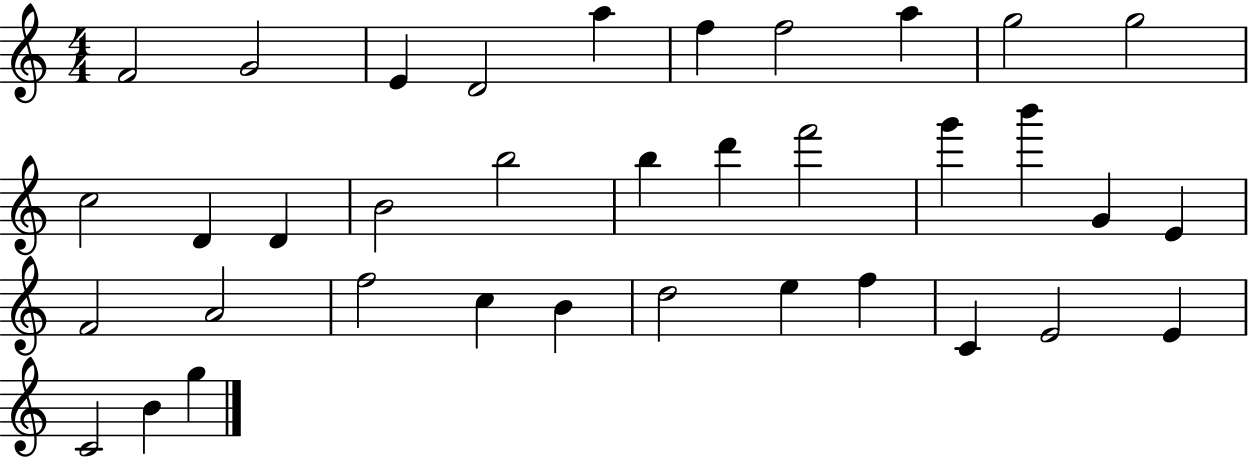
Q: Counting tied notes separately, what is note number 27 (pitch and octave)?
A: B4